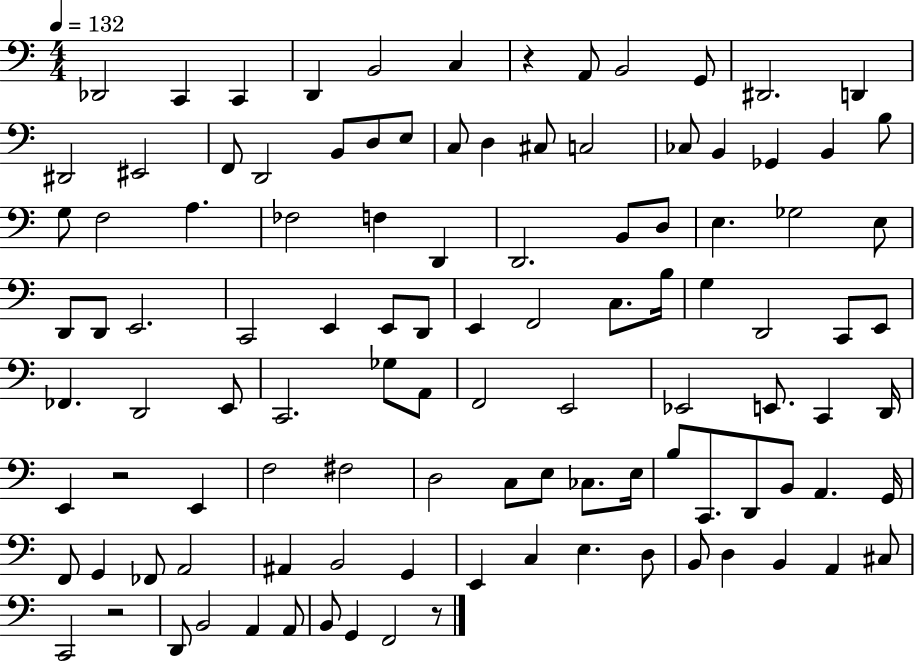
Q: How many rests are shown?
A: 4